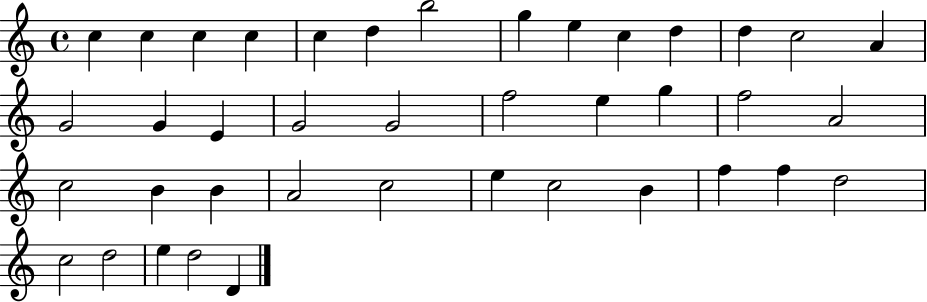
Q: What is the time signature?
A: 4/4